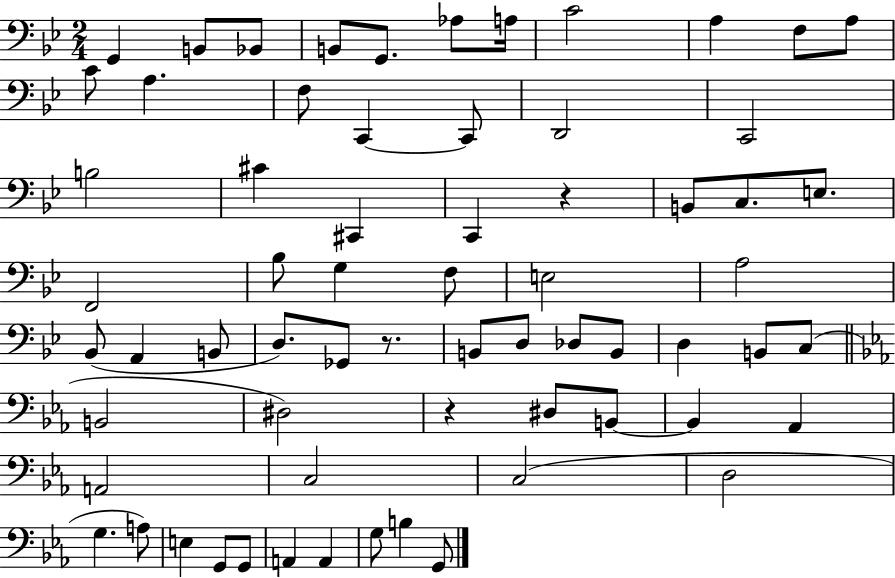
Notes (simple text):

G2/q B2/e Bb2/e B2/e G2/e. Ab3/e A3/s C4/h A3/q F3/e A3/e C4/e A3/q. F3/e C2/q C2/e D2/h C2/h B3/h C#4/q C#2/q C2/q R/q B2/e C3/e. E3/e. F2/h Bb3/e G3/q F3/e E3/h A3/h Bb2/e A2/q B2/e D3/e. Gb2/e R/e. B2/e D3/e Db3/e B2/e D3/q B2/e C3/e B2/h D#3/h R/q D#3/e B2/e B2/q Ab2/q A2/h C3/h C3/h D3/h G3/q. A3/e E3/q G2/e G2/e A2/q A2/q G3/e B3/q G2/e